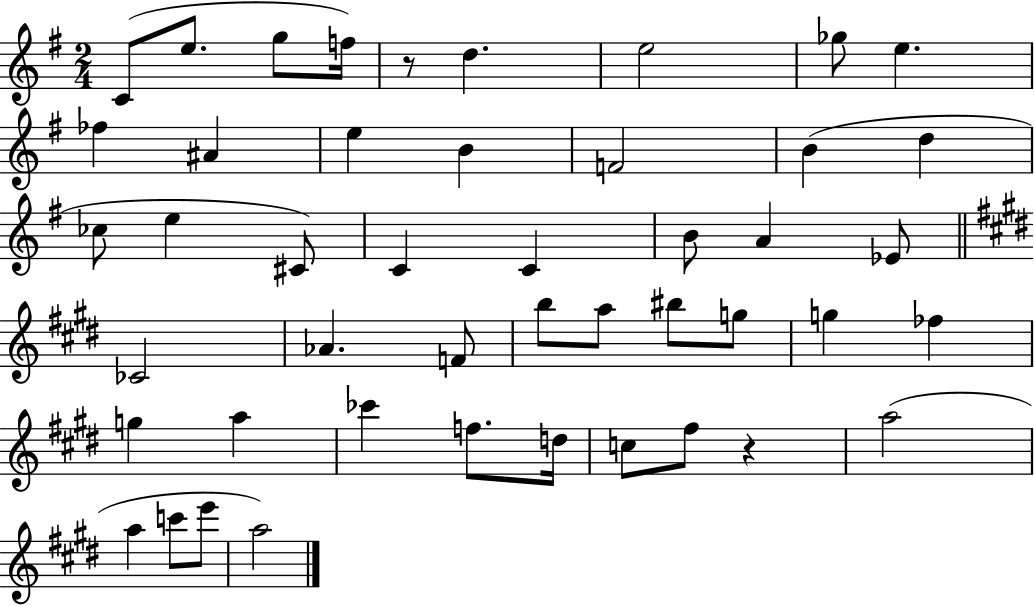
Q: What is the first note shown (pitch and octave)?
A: C4